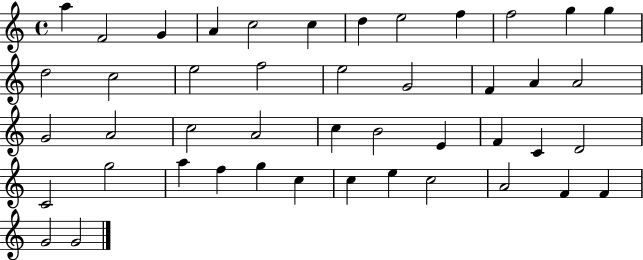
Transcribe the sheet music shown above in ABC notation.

X:1
T:
M:C
L:1/8
K:C
a2 F4 G2 | A2 c4 c2 | d2 e4 f2 | f4 g2 g2 |
d4 c4 | e4 f4 | e4 G4 | F2 A2 A4 |
G4 A4 | c4 A4 | c2 B4 E2 | F2 C2 D4 |
C4 g4 | a2 f2 g2 c2 | c2 e2 c4 | A4 F2 F2 |
G4 G4 |]